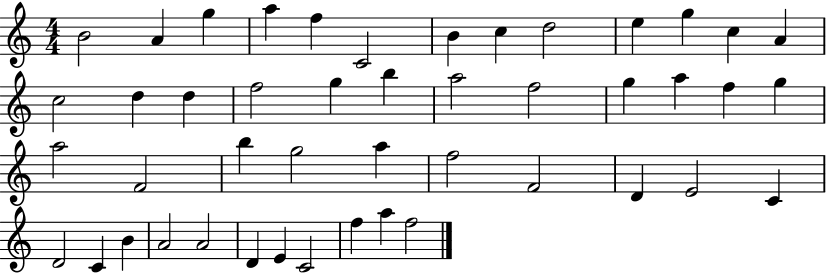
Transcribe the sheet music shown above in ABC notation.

X:1
T:
M:4/4
L:1/8
K:C
B4 A2 g2 | a2 f2 C4 | B2 c2 d4 | e2 g2 c2 A2 |
c4 d2 d2 | f4 g2 b2 | a4 f4 | g2 a2 f2 g2 |
a4 F4 | b2 g4 a2 | f4 F4 | D2 E4 C2 |
D4 C2 B2 | A4 A4 | D2 E2 C4 | f2 a2 f4 |]